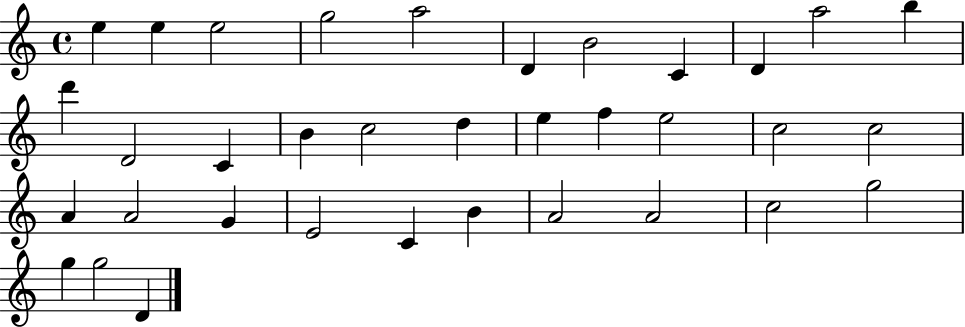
X:1
T:
M:C
L:1/8
K:C
e2 e2 e4 | g4 a4 | D2 B4 C2 | D2 a4 b2 |
d'2 D4 C2 | B2 c4 d2 | e2 f2 e4 | c4 c4 |
A2 A4 G2 | E4 C2 B2 | A4 A4 | c4 g4 |
g2 g4 D2 |]